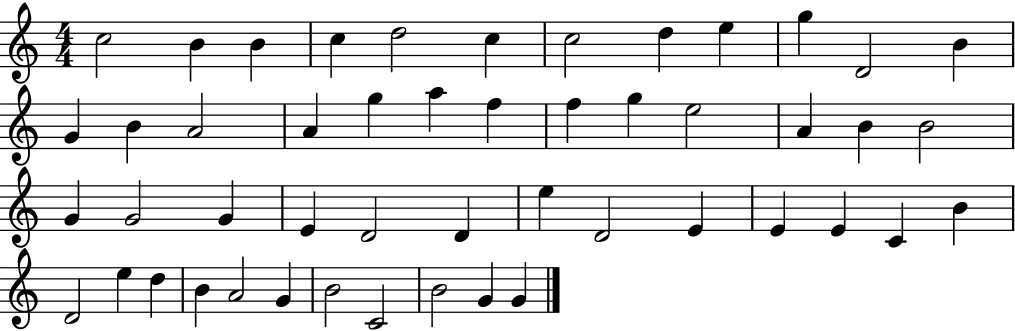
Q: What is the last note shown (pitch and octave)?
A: G4